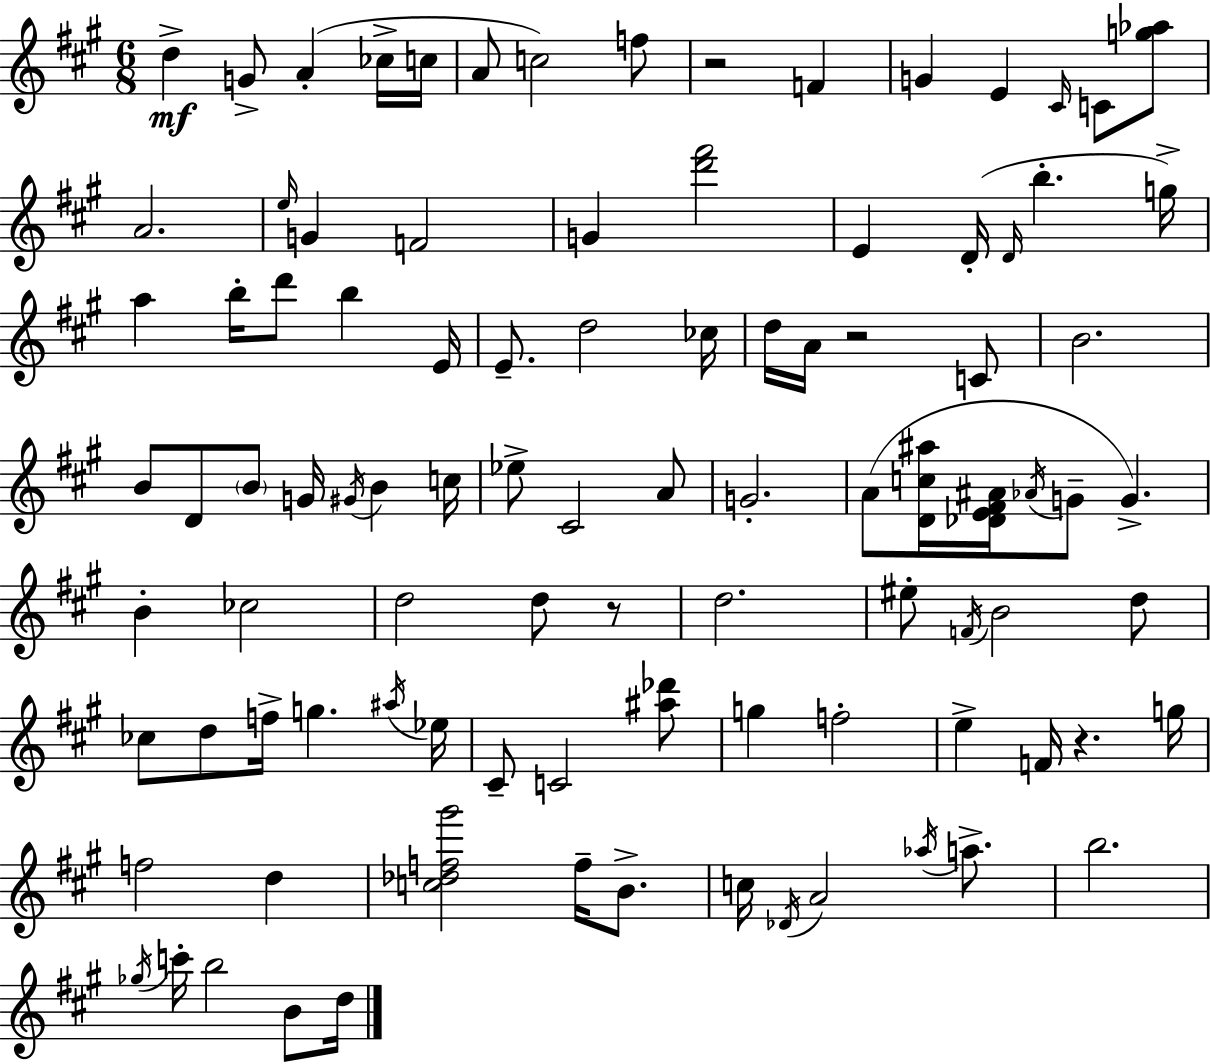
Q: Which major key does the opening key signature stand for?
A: A major